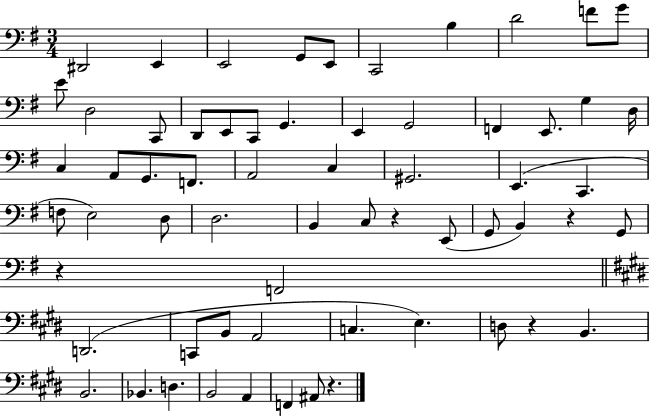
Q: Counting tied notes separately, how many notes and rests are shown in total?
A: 63